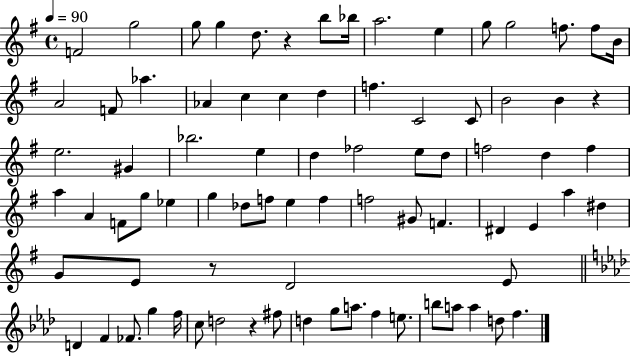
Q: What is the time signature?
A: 4/4